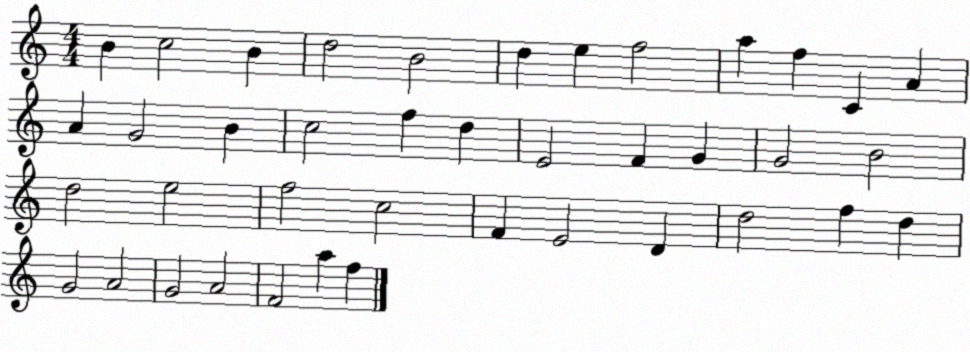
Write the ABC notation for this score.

X:1
T:
M:4/4
L:1/8
K:C
B2 c4 B2 | d4 B4 | d2 e2 f4 | a2 f2 C2 A2 |
A2 G4 B2 | c4 f2 d2 | E4 F2 G2 | G4 B4 |
d4 e4 | f4 c4 | F2 E4 D2 | d4 f2 d2 |
G4 A4 | G4 A4 | F4 a2 f2 |]